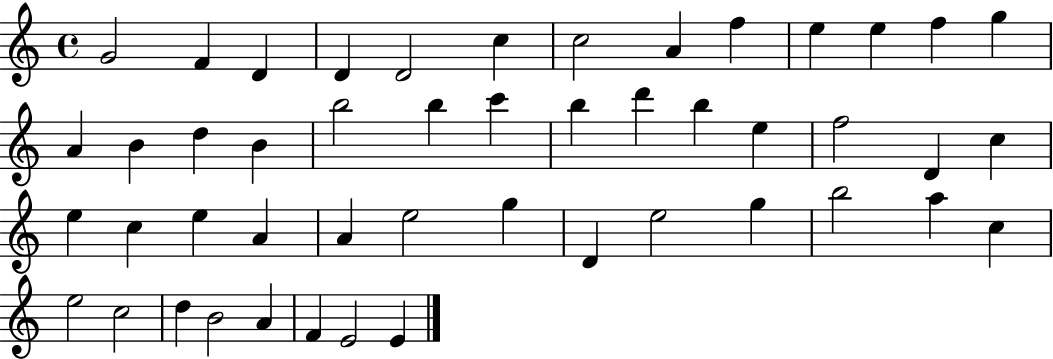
G4/h F4/q D4/q D4/q D4/h C5/q C5/h A4/q F5/q E5/q E5/q F5/q G5/q A4/q B4/q D5/q B4/q B5/h B5/q C6/q B5/q D6/q B5/q E5/q F5/h D4/q C5/q E5/q C5/q E5/q A4/q A4/q E5/h G5/q D4/q E5/h G5/q B5/h A5/q C5/q E5/h C5/h D5/q B4/h A4/q F4/q E4/h E4/q